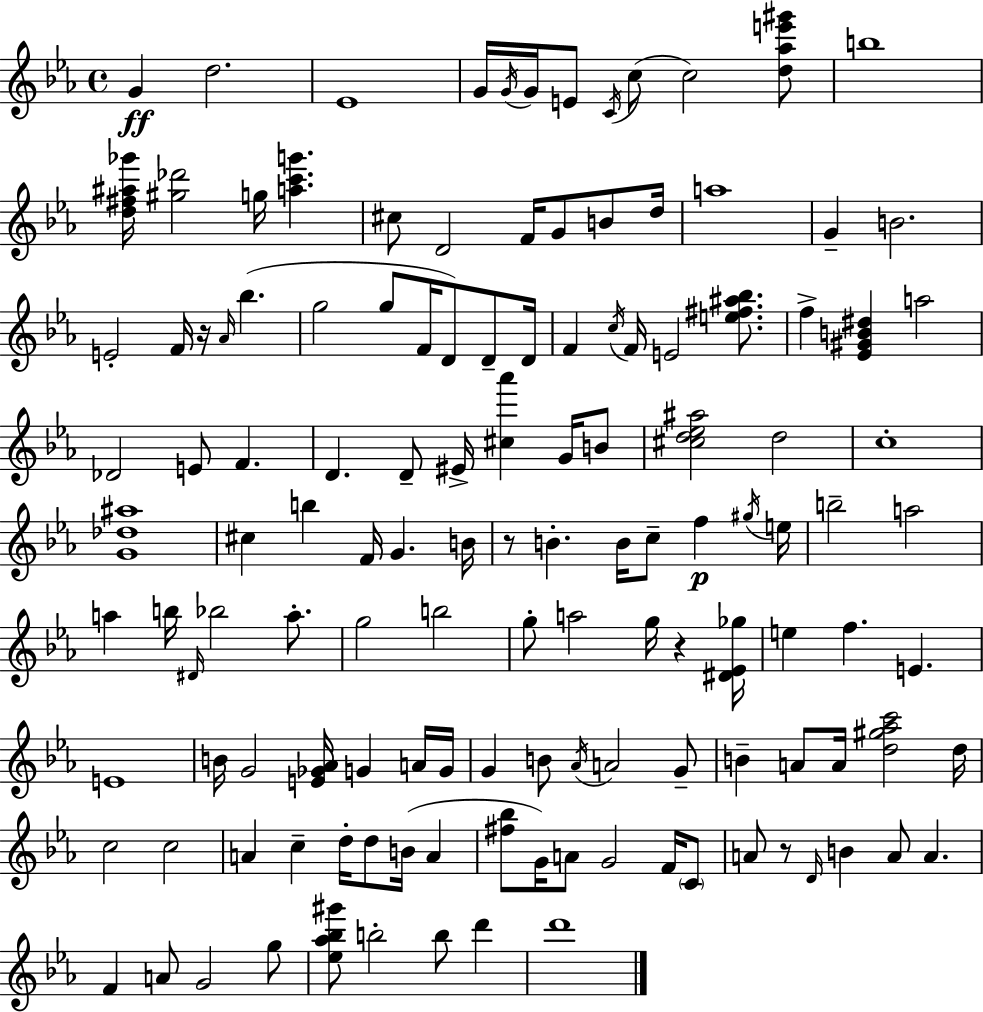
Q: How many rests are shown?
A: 4